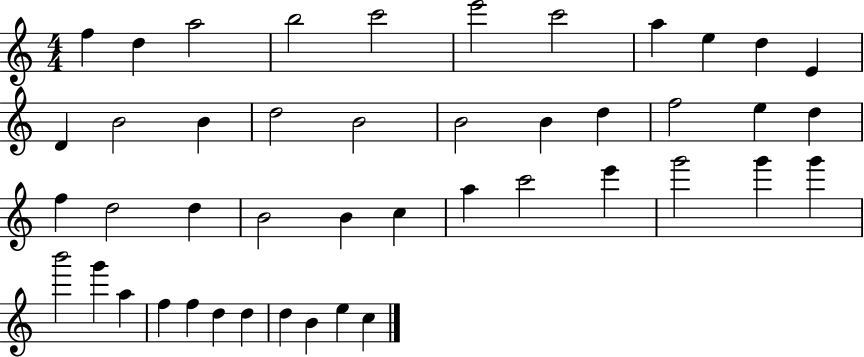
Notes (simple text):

F5/q D5/q A5/h B5/h C6/h E6/h C6/h A5/q E5/q D5/q E4/q D4/q B4/h B4/q D5/h B4/h B4/h B4/q D5/q F5/h E5/q D5/q F5/q D5/h D5/q B4/h B4/q C5/q A5/q C6/h E6/q G6/h G6/q G6/q B6/h G6/q A5/q F5/q F5/q D5/q D5/q D5/q B4/q E5/q C5/q